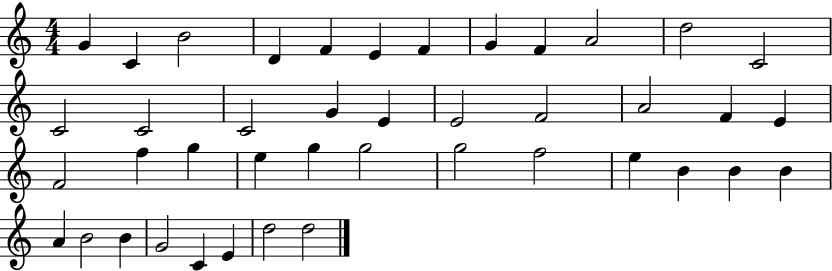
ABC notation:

X:1
T:
M:4/4
L:1/8
K:C
G2 C2 B4 | D2 F2 E2 F2 | G2 F2 A4 | d4 C4 |
C4 C4 | C4 G2 E2 | E4 F4 | A4 F2 E2 |
F4 f2 g2 | e2 g2 g4 | g4 f4 | e2 B2 B2 B2 |
A2 B4 B2 | G4 C2 E2 | d4 d4 |]